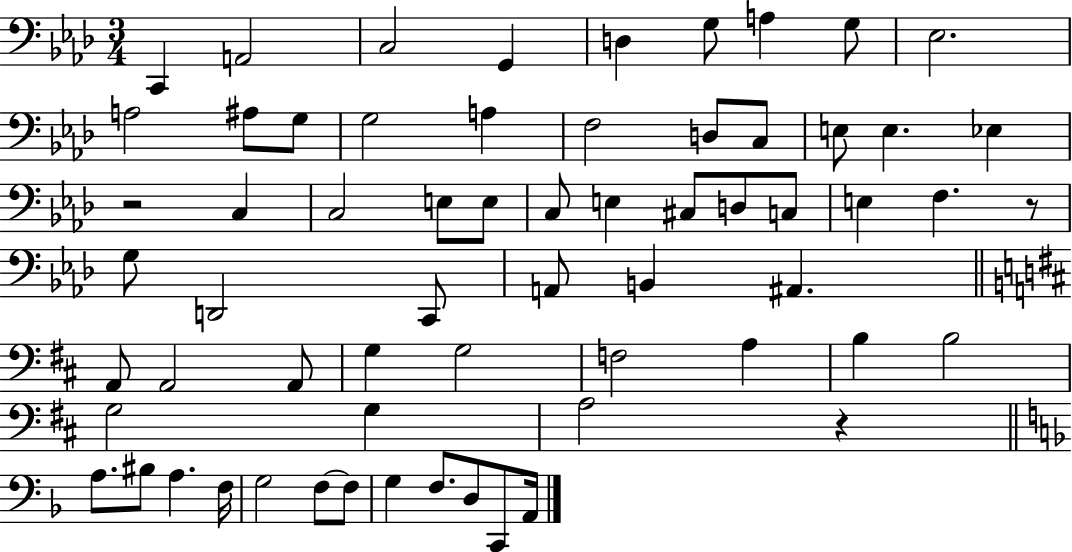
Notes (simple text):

C2/q A2/h C3/h G2/q D3/q G3/e A3/q G3/e Eb3/h. A3/h A#3/e G3/e G3/h A3/q F3/h D3/e C3/e E3/e E3/q. Eb3/q R/h C3/q C3/h E3/e E3/e C3/e E3/q C#3/e D3/e C3/e E3/q F3/q. R/e G3/e D2/h C2/e A2/e B2/q A#2/q. A2/e A2/h A2/e G3/q G3/h F3/h A3/q B3/q B3/h G3/h G3/q A3/h R/q A3/e. B#3/e A3/q. F3/s G3/h F3/e F3/e G3/q F3/e. D3/e C2/e A2/s